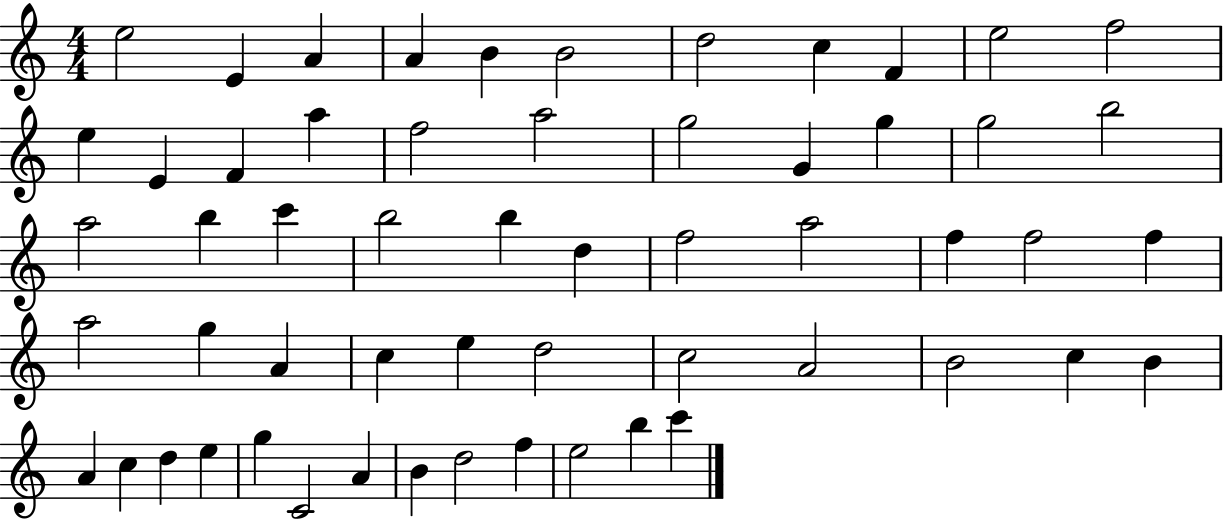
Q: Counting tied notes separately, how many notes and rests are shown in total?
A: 57